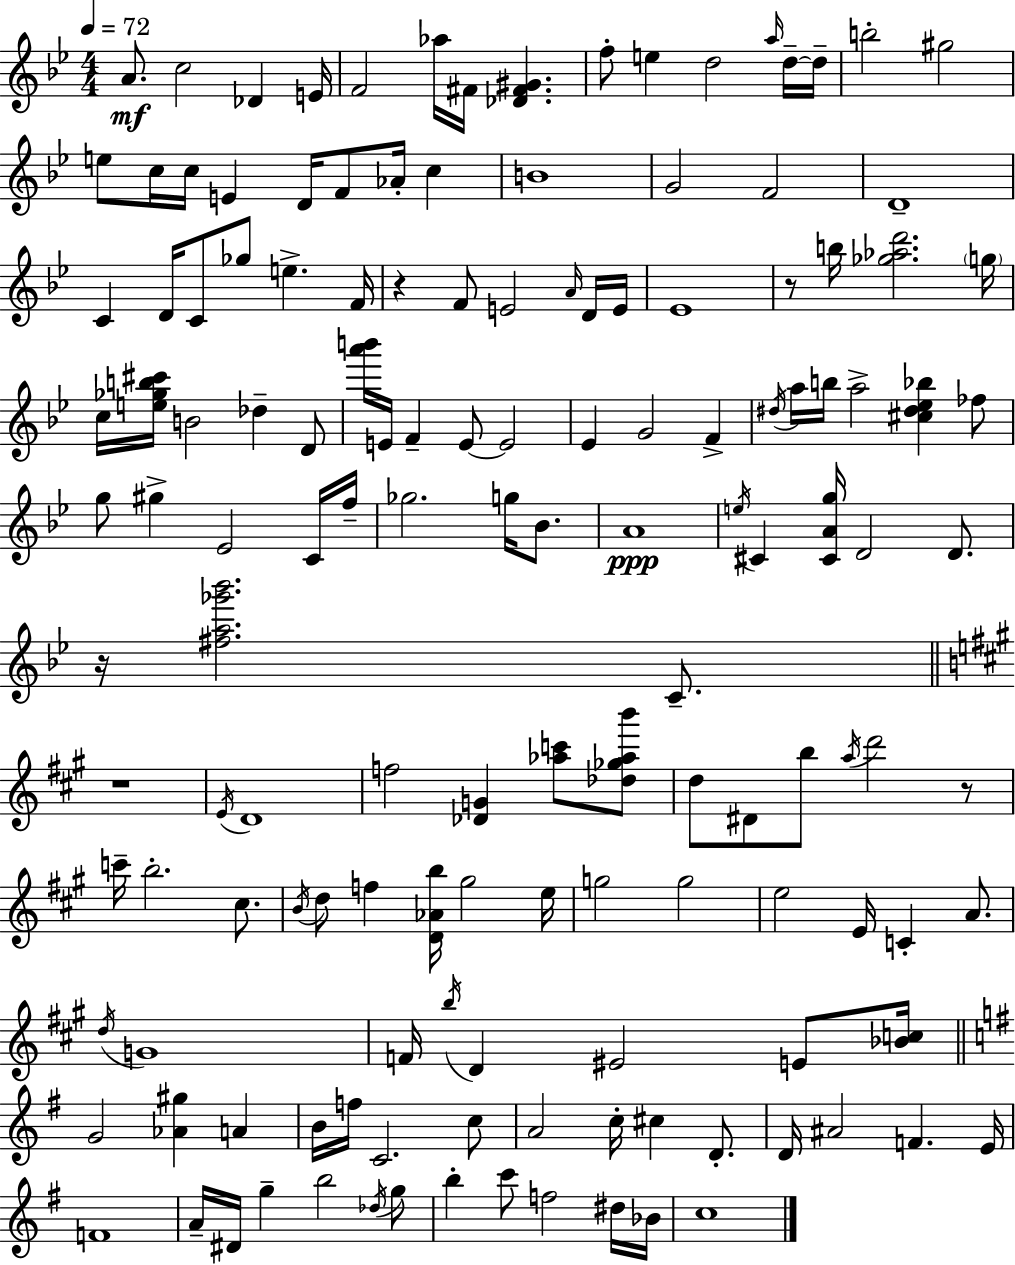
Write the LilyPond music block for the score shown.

{
  \clef treble
  \numericTimeSignature
  \time 4/4
  \key bes \major
  \tempo 4 = 72
  a'8.\mf c''2 des'4 e'16 | f'2 aes''16 fis'16 <des' fis' gis'>4. | f''8-. e''4 d''2 \grace { a''16 } d''16--~ d''16-- | b''2-. gis''2 | \break e''8 c''16 c''16 e'4 d'16 f'8 aes'16-. c''4 | b'1 | g'2 f'2 | d'1-- | \break c'4 d'16 c'8 ges''8 e''4.-> f'16 | r4 f'8 e'2 \grace { a'16 } d'16 e'16 | ees'1 | r8 b''16 <ges'' aes'' d'''>2. \parenthesize g''16 | \break c''16 <e'' ges'' b'' cis'''>16 b'2 des''4-- d'8 | <a''' b'''>16 e'16 f'4-- e'8~ e'2 | ees'4 g'2 f'4-> | \acciaccatura { dis''16 } a''16 b''16 a''2-> <cis'' dis'' ees'' bes''>4 fes''8 | \break g''8 gis''4-> ees'2 c'16 f''16-- | ges''2. g''16 bes'8. | a'1\ppp | \acciaccatura { e''16 } cis'4 <cis' a' g''>16 d'2 d'8. | \break r16 <fis'' a'' ges''' bes'''>2. c'8.-- | \bar "||" \break \key a \major r1 | \acciaccatura { e'16 } d'1 | f''2 <des' g'>4 <aes'' c'''>8 <des'' ges'' aes'' b'''>8 | d''8 dis'8 b''8 \acciaccatura { a''16 } d'''2 r8 | \break c'''16-- b''2.-. cis''8. | \acciaccatura { b'16 } d''8 f''4 <d' aes' b''>16 gis''2 e''16 | g''2 g''2 | e''2 e'16 c'4-. a'8. | \break \acciaccatura { d''16 } g'1 | f'16 \acciaccatura { b''16 } d'4 eis'2 e'8 <bes' c''>16 | \bar "||" \break \key g \major g'2 <aes' gis''>4 a'4 | b'16 f''16 c'2. c''8 | a'2 c''16-. cis''4 d'8.-. | d'16 ais'2 f'4. e'16 | \break f'1 | a'16-- dis'16 g''4-- b''2 \acciaccatura { des''16 } g''8 | b''4-. c'''8 f''2 dis''16 bes'16 | c''1 | \break \bar "|."
}